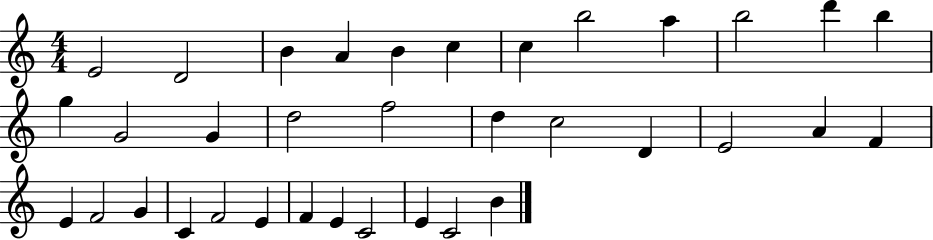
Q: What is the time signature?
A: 4/4